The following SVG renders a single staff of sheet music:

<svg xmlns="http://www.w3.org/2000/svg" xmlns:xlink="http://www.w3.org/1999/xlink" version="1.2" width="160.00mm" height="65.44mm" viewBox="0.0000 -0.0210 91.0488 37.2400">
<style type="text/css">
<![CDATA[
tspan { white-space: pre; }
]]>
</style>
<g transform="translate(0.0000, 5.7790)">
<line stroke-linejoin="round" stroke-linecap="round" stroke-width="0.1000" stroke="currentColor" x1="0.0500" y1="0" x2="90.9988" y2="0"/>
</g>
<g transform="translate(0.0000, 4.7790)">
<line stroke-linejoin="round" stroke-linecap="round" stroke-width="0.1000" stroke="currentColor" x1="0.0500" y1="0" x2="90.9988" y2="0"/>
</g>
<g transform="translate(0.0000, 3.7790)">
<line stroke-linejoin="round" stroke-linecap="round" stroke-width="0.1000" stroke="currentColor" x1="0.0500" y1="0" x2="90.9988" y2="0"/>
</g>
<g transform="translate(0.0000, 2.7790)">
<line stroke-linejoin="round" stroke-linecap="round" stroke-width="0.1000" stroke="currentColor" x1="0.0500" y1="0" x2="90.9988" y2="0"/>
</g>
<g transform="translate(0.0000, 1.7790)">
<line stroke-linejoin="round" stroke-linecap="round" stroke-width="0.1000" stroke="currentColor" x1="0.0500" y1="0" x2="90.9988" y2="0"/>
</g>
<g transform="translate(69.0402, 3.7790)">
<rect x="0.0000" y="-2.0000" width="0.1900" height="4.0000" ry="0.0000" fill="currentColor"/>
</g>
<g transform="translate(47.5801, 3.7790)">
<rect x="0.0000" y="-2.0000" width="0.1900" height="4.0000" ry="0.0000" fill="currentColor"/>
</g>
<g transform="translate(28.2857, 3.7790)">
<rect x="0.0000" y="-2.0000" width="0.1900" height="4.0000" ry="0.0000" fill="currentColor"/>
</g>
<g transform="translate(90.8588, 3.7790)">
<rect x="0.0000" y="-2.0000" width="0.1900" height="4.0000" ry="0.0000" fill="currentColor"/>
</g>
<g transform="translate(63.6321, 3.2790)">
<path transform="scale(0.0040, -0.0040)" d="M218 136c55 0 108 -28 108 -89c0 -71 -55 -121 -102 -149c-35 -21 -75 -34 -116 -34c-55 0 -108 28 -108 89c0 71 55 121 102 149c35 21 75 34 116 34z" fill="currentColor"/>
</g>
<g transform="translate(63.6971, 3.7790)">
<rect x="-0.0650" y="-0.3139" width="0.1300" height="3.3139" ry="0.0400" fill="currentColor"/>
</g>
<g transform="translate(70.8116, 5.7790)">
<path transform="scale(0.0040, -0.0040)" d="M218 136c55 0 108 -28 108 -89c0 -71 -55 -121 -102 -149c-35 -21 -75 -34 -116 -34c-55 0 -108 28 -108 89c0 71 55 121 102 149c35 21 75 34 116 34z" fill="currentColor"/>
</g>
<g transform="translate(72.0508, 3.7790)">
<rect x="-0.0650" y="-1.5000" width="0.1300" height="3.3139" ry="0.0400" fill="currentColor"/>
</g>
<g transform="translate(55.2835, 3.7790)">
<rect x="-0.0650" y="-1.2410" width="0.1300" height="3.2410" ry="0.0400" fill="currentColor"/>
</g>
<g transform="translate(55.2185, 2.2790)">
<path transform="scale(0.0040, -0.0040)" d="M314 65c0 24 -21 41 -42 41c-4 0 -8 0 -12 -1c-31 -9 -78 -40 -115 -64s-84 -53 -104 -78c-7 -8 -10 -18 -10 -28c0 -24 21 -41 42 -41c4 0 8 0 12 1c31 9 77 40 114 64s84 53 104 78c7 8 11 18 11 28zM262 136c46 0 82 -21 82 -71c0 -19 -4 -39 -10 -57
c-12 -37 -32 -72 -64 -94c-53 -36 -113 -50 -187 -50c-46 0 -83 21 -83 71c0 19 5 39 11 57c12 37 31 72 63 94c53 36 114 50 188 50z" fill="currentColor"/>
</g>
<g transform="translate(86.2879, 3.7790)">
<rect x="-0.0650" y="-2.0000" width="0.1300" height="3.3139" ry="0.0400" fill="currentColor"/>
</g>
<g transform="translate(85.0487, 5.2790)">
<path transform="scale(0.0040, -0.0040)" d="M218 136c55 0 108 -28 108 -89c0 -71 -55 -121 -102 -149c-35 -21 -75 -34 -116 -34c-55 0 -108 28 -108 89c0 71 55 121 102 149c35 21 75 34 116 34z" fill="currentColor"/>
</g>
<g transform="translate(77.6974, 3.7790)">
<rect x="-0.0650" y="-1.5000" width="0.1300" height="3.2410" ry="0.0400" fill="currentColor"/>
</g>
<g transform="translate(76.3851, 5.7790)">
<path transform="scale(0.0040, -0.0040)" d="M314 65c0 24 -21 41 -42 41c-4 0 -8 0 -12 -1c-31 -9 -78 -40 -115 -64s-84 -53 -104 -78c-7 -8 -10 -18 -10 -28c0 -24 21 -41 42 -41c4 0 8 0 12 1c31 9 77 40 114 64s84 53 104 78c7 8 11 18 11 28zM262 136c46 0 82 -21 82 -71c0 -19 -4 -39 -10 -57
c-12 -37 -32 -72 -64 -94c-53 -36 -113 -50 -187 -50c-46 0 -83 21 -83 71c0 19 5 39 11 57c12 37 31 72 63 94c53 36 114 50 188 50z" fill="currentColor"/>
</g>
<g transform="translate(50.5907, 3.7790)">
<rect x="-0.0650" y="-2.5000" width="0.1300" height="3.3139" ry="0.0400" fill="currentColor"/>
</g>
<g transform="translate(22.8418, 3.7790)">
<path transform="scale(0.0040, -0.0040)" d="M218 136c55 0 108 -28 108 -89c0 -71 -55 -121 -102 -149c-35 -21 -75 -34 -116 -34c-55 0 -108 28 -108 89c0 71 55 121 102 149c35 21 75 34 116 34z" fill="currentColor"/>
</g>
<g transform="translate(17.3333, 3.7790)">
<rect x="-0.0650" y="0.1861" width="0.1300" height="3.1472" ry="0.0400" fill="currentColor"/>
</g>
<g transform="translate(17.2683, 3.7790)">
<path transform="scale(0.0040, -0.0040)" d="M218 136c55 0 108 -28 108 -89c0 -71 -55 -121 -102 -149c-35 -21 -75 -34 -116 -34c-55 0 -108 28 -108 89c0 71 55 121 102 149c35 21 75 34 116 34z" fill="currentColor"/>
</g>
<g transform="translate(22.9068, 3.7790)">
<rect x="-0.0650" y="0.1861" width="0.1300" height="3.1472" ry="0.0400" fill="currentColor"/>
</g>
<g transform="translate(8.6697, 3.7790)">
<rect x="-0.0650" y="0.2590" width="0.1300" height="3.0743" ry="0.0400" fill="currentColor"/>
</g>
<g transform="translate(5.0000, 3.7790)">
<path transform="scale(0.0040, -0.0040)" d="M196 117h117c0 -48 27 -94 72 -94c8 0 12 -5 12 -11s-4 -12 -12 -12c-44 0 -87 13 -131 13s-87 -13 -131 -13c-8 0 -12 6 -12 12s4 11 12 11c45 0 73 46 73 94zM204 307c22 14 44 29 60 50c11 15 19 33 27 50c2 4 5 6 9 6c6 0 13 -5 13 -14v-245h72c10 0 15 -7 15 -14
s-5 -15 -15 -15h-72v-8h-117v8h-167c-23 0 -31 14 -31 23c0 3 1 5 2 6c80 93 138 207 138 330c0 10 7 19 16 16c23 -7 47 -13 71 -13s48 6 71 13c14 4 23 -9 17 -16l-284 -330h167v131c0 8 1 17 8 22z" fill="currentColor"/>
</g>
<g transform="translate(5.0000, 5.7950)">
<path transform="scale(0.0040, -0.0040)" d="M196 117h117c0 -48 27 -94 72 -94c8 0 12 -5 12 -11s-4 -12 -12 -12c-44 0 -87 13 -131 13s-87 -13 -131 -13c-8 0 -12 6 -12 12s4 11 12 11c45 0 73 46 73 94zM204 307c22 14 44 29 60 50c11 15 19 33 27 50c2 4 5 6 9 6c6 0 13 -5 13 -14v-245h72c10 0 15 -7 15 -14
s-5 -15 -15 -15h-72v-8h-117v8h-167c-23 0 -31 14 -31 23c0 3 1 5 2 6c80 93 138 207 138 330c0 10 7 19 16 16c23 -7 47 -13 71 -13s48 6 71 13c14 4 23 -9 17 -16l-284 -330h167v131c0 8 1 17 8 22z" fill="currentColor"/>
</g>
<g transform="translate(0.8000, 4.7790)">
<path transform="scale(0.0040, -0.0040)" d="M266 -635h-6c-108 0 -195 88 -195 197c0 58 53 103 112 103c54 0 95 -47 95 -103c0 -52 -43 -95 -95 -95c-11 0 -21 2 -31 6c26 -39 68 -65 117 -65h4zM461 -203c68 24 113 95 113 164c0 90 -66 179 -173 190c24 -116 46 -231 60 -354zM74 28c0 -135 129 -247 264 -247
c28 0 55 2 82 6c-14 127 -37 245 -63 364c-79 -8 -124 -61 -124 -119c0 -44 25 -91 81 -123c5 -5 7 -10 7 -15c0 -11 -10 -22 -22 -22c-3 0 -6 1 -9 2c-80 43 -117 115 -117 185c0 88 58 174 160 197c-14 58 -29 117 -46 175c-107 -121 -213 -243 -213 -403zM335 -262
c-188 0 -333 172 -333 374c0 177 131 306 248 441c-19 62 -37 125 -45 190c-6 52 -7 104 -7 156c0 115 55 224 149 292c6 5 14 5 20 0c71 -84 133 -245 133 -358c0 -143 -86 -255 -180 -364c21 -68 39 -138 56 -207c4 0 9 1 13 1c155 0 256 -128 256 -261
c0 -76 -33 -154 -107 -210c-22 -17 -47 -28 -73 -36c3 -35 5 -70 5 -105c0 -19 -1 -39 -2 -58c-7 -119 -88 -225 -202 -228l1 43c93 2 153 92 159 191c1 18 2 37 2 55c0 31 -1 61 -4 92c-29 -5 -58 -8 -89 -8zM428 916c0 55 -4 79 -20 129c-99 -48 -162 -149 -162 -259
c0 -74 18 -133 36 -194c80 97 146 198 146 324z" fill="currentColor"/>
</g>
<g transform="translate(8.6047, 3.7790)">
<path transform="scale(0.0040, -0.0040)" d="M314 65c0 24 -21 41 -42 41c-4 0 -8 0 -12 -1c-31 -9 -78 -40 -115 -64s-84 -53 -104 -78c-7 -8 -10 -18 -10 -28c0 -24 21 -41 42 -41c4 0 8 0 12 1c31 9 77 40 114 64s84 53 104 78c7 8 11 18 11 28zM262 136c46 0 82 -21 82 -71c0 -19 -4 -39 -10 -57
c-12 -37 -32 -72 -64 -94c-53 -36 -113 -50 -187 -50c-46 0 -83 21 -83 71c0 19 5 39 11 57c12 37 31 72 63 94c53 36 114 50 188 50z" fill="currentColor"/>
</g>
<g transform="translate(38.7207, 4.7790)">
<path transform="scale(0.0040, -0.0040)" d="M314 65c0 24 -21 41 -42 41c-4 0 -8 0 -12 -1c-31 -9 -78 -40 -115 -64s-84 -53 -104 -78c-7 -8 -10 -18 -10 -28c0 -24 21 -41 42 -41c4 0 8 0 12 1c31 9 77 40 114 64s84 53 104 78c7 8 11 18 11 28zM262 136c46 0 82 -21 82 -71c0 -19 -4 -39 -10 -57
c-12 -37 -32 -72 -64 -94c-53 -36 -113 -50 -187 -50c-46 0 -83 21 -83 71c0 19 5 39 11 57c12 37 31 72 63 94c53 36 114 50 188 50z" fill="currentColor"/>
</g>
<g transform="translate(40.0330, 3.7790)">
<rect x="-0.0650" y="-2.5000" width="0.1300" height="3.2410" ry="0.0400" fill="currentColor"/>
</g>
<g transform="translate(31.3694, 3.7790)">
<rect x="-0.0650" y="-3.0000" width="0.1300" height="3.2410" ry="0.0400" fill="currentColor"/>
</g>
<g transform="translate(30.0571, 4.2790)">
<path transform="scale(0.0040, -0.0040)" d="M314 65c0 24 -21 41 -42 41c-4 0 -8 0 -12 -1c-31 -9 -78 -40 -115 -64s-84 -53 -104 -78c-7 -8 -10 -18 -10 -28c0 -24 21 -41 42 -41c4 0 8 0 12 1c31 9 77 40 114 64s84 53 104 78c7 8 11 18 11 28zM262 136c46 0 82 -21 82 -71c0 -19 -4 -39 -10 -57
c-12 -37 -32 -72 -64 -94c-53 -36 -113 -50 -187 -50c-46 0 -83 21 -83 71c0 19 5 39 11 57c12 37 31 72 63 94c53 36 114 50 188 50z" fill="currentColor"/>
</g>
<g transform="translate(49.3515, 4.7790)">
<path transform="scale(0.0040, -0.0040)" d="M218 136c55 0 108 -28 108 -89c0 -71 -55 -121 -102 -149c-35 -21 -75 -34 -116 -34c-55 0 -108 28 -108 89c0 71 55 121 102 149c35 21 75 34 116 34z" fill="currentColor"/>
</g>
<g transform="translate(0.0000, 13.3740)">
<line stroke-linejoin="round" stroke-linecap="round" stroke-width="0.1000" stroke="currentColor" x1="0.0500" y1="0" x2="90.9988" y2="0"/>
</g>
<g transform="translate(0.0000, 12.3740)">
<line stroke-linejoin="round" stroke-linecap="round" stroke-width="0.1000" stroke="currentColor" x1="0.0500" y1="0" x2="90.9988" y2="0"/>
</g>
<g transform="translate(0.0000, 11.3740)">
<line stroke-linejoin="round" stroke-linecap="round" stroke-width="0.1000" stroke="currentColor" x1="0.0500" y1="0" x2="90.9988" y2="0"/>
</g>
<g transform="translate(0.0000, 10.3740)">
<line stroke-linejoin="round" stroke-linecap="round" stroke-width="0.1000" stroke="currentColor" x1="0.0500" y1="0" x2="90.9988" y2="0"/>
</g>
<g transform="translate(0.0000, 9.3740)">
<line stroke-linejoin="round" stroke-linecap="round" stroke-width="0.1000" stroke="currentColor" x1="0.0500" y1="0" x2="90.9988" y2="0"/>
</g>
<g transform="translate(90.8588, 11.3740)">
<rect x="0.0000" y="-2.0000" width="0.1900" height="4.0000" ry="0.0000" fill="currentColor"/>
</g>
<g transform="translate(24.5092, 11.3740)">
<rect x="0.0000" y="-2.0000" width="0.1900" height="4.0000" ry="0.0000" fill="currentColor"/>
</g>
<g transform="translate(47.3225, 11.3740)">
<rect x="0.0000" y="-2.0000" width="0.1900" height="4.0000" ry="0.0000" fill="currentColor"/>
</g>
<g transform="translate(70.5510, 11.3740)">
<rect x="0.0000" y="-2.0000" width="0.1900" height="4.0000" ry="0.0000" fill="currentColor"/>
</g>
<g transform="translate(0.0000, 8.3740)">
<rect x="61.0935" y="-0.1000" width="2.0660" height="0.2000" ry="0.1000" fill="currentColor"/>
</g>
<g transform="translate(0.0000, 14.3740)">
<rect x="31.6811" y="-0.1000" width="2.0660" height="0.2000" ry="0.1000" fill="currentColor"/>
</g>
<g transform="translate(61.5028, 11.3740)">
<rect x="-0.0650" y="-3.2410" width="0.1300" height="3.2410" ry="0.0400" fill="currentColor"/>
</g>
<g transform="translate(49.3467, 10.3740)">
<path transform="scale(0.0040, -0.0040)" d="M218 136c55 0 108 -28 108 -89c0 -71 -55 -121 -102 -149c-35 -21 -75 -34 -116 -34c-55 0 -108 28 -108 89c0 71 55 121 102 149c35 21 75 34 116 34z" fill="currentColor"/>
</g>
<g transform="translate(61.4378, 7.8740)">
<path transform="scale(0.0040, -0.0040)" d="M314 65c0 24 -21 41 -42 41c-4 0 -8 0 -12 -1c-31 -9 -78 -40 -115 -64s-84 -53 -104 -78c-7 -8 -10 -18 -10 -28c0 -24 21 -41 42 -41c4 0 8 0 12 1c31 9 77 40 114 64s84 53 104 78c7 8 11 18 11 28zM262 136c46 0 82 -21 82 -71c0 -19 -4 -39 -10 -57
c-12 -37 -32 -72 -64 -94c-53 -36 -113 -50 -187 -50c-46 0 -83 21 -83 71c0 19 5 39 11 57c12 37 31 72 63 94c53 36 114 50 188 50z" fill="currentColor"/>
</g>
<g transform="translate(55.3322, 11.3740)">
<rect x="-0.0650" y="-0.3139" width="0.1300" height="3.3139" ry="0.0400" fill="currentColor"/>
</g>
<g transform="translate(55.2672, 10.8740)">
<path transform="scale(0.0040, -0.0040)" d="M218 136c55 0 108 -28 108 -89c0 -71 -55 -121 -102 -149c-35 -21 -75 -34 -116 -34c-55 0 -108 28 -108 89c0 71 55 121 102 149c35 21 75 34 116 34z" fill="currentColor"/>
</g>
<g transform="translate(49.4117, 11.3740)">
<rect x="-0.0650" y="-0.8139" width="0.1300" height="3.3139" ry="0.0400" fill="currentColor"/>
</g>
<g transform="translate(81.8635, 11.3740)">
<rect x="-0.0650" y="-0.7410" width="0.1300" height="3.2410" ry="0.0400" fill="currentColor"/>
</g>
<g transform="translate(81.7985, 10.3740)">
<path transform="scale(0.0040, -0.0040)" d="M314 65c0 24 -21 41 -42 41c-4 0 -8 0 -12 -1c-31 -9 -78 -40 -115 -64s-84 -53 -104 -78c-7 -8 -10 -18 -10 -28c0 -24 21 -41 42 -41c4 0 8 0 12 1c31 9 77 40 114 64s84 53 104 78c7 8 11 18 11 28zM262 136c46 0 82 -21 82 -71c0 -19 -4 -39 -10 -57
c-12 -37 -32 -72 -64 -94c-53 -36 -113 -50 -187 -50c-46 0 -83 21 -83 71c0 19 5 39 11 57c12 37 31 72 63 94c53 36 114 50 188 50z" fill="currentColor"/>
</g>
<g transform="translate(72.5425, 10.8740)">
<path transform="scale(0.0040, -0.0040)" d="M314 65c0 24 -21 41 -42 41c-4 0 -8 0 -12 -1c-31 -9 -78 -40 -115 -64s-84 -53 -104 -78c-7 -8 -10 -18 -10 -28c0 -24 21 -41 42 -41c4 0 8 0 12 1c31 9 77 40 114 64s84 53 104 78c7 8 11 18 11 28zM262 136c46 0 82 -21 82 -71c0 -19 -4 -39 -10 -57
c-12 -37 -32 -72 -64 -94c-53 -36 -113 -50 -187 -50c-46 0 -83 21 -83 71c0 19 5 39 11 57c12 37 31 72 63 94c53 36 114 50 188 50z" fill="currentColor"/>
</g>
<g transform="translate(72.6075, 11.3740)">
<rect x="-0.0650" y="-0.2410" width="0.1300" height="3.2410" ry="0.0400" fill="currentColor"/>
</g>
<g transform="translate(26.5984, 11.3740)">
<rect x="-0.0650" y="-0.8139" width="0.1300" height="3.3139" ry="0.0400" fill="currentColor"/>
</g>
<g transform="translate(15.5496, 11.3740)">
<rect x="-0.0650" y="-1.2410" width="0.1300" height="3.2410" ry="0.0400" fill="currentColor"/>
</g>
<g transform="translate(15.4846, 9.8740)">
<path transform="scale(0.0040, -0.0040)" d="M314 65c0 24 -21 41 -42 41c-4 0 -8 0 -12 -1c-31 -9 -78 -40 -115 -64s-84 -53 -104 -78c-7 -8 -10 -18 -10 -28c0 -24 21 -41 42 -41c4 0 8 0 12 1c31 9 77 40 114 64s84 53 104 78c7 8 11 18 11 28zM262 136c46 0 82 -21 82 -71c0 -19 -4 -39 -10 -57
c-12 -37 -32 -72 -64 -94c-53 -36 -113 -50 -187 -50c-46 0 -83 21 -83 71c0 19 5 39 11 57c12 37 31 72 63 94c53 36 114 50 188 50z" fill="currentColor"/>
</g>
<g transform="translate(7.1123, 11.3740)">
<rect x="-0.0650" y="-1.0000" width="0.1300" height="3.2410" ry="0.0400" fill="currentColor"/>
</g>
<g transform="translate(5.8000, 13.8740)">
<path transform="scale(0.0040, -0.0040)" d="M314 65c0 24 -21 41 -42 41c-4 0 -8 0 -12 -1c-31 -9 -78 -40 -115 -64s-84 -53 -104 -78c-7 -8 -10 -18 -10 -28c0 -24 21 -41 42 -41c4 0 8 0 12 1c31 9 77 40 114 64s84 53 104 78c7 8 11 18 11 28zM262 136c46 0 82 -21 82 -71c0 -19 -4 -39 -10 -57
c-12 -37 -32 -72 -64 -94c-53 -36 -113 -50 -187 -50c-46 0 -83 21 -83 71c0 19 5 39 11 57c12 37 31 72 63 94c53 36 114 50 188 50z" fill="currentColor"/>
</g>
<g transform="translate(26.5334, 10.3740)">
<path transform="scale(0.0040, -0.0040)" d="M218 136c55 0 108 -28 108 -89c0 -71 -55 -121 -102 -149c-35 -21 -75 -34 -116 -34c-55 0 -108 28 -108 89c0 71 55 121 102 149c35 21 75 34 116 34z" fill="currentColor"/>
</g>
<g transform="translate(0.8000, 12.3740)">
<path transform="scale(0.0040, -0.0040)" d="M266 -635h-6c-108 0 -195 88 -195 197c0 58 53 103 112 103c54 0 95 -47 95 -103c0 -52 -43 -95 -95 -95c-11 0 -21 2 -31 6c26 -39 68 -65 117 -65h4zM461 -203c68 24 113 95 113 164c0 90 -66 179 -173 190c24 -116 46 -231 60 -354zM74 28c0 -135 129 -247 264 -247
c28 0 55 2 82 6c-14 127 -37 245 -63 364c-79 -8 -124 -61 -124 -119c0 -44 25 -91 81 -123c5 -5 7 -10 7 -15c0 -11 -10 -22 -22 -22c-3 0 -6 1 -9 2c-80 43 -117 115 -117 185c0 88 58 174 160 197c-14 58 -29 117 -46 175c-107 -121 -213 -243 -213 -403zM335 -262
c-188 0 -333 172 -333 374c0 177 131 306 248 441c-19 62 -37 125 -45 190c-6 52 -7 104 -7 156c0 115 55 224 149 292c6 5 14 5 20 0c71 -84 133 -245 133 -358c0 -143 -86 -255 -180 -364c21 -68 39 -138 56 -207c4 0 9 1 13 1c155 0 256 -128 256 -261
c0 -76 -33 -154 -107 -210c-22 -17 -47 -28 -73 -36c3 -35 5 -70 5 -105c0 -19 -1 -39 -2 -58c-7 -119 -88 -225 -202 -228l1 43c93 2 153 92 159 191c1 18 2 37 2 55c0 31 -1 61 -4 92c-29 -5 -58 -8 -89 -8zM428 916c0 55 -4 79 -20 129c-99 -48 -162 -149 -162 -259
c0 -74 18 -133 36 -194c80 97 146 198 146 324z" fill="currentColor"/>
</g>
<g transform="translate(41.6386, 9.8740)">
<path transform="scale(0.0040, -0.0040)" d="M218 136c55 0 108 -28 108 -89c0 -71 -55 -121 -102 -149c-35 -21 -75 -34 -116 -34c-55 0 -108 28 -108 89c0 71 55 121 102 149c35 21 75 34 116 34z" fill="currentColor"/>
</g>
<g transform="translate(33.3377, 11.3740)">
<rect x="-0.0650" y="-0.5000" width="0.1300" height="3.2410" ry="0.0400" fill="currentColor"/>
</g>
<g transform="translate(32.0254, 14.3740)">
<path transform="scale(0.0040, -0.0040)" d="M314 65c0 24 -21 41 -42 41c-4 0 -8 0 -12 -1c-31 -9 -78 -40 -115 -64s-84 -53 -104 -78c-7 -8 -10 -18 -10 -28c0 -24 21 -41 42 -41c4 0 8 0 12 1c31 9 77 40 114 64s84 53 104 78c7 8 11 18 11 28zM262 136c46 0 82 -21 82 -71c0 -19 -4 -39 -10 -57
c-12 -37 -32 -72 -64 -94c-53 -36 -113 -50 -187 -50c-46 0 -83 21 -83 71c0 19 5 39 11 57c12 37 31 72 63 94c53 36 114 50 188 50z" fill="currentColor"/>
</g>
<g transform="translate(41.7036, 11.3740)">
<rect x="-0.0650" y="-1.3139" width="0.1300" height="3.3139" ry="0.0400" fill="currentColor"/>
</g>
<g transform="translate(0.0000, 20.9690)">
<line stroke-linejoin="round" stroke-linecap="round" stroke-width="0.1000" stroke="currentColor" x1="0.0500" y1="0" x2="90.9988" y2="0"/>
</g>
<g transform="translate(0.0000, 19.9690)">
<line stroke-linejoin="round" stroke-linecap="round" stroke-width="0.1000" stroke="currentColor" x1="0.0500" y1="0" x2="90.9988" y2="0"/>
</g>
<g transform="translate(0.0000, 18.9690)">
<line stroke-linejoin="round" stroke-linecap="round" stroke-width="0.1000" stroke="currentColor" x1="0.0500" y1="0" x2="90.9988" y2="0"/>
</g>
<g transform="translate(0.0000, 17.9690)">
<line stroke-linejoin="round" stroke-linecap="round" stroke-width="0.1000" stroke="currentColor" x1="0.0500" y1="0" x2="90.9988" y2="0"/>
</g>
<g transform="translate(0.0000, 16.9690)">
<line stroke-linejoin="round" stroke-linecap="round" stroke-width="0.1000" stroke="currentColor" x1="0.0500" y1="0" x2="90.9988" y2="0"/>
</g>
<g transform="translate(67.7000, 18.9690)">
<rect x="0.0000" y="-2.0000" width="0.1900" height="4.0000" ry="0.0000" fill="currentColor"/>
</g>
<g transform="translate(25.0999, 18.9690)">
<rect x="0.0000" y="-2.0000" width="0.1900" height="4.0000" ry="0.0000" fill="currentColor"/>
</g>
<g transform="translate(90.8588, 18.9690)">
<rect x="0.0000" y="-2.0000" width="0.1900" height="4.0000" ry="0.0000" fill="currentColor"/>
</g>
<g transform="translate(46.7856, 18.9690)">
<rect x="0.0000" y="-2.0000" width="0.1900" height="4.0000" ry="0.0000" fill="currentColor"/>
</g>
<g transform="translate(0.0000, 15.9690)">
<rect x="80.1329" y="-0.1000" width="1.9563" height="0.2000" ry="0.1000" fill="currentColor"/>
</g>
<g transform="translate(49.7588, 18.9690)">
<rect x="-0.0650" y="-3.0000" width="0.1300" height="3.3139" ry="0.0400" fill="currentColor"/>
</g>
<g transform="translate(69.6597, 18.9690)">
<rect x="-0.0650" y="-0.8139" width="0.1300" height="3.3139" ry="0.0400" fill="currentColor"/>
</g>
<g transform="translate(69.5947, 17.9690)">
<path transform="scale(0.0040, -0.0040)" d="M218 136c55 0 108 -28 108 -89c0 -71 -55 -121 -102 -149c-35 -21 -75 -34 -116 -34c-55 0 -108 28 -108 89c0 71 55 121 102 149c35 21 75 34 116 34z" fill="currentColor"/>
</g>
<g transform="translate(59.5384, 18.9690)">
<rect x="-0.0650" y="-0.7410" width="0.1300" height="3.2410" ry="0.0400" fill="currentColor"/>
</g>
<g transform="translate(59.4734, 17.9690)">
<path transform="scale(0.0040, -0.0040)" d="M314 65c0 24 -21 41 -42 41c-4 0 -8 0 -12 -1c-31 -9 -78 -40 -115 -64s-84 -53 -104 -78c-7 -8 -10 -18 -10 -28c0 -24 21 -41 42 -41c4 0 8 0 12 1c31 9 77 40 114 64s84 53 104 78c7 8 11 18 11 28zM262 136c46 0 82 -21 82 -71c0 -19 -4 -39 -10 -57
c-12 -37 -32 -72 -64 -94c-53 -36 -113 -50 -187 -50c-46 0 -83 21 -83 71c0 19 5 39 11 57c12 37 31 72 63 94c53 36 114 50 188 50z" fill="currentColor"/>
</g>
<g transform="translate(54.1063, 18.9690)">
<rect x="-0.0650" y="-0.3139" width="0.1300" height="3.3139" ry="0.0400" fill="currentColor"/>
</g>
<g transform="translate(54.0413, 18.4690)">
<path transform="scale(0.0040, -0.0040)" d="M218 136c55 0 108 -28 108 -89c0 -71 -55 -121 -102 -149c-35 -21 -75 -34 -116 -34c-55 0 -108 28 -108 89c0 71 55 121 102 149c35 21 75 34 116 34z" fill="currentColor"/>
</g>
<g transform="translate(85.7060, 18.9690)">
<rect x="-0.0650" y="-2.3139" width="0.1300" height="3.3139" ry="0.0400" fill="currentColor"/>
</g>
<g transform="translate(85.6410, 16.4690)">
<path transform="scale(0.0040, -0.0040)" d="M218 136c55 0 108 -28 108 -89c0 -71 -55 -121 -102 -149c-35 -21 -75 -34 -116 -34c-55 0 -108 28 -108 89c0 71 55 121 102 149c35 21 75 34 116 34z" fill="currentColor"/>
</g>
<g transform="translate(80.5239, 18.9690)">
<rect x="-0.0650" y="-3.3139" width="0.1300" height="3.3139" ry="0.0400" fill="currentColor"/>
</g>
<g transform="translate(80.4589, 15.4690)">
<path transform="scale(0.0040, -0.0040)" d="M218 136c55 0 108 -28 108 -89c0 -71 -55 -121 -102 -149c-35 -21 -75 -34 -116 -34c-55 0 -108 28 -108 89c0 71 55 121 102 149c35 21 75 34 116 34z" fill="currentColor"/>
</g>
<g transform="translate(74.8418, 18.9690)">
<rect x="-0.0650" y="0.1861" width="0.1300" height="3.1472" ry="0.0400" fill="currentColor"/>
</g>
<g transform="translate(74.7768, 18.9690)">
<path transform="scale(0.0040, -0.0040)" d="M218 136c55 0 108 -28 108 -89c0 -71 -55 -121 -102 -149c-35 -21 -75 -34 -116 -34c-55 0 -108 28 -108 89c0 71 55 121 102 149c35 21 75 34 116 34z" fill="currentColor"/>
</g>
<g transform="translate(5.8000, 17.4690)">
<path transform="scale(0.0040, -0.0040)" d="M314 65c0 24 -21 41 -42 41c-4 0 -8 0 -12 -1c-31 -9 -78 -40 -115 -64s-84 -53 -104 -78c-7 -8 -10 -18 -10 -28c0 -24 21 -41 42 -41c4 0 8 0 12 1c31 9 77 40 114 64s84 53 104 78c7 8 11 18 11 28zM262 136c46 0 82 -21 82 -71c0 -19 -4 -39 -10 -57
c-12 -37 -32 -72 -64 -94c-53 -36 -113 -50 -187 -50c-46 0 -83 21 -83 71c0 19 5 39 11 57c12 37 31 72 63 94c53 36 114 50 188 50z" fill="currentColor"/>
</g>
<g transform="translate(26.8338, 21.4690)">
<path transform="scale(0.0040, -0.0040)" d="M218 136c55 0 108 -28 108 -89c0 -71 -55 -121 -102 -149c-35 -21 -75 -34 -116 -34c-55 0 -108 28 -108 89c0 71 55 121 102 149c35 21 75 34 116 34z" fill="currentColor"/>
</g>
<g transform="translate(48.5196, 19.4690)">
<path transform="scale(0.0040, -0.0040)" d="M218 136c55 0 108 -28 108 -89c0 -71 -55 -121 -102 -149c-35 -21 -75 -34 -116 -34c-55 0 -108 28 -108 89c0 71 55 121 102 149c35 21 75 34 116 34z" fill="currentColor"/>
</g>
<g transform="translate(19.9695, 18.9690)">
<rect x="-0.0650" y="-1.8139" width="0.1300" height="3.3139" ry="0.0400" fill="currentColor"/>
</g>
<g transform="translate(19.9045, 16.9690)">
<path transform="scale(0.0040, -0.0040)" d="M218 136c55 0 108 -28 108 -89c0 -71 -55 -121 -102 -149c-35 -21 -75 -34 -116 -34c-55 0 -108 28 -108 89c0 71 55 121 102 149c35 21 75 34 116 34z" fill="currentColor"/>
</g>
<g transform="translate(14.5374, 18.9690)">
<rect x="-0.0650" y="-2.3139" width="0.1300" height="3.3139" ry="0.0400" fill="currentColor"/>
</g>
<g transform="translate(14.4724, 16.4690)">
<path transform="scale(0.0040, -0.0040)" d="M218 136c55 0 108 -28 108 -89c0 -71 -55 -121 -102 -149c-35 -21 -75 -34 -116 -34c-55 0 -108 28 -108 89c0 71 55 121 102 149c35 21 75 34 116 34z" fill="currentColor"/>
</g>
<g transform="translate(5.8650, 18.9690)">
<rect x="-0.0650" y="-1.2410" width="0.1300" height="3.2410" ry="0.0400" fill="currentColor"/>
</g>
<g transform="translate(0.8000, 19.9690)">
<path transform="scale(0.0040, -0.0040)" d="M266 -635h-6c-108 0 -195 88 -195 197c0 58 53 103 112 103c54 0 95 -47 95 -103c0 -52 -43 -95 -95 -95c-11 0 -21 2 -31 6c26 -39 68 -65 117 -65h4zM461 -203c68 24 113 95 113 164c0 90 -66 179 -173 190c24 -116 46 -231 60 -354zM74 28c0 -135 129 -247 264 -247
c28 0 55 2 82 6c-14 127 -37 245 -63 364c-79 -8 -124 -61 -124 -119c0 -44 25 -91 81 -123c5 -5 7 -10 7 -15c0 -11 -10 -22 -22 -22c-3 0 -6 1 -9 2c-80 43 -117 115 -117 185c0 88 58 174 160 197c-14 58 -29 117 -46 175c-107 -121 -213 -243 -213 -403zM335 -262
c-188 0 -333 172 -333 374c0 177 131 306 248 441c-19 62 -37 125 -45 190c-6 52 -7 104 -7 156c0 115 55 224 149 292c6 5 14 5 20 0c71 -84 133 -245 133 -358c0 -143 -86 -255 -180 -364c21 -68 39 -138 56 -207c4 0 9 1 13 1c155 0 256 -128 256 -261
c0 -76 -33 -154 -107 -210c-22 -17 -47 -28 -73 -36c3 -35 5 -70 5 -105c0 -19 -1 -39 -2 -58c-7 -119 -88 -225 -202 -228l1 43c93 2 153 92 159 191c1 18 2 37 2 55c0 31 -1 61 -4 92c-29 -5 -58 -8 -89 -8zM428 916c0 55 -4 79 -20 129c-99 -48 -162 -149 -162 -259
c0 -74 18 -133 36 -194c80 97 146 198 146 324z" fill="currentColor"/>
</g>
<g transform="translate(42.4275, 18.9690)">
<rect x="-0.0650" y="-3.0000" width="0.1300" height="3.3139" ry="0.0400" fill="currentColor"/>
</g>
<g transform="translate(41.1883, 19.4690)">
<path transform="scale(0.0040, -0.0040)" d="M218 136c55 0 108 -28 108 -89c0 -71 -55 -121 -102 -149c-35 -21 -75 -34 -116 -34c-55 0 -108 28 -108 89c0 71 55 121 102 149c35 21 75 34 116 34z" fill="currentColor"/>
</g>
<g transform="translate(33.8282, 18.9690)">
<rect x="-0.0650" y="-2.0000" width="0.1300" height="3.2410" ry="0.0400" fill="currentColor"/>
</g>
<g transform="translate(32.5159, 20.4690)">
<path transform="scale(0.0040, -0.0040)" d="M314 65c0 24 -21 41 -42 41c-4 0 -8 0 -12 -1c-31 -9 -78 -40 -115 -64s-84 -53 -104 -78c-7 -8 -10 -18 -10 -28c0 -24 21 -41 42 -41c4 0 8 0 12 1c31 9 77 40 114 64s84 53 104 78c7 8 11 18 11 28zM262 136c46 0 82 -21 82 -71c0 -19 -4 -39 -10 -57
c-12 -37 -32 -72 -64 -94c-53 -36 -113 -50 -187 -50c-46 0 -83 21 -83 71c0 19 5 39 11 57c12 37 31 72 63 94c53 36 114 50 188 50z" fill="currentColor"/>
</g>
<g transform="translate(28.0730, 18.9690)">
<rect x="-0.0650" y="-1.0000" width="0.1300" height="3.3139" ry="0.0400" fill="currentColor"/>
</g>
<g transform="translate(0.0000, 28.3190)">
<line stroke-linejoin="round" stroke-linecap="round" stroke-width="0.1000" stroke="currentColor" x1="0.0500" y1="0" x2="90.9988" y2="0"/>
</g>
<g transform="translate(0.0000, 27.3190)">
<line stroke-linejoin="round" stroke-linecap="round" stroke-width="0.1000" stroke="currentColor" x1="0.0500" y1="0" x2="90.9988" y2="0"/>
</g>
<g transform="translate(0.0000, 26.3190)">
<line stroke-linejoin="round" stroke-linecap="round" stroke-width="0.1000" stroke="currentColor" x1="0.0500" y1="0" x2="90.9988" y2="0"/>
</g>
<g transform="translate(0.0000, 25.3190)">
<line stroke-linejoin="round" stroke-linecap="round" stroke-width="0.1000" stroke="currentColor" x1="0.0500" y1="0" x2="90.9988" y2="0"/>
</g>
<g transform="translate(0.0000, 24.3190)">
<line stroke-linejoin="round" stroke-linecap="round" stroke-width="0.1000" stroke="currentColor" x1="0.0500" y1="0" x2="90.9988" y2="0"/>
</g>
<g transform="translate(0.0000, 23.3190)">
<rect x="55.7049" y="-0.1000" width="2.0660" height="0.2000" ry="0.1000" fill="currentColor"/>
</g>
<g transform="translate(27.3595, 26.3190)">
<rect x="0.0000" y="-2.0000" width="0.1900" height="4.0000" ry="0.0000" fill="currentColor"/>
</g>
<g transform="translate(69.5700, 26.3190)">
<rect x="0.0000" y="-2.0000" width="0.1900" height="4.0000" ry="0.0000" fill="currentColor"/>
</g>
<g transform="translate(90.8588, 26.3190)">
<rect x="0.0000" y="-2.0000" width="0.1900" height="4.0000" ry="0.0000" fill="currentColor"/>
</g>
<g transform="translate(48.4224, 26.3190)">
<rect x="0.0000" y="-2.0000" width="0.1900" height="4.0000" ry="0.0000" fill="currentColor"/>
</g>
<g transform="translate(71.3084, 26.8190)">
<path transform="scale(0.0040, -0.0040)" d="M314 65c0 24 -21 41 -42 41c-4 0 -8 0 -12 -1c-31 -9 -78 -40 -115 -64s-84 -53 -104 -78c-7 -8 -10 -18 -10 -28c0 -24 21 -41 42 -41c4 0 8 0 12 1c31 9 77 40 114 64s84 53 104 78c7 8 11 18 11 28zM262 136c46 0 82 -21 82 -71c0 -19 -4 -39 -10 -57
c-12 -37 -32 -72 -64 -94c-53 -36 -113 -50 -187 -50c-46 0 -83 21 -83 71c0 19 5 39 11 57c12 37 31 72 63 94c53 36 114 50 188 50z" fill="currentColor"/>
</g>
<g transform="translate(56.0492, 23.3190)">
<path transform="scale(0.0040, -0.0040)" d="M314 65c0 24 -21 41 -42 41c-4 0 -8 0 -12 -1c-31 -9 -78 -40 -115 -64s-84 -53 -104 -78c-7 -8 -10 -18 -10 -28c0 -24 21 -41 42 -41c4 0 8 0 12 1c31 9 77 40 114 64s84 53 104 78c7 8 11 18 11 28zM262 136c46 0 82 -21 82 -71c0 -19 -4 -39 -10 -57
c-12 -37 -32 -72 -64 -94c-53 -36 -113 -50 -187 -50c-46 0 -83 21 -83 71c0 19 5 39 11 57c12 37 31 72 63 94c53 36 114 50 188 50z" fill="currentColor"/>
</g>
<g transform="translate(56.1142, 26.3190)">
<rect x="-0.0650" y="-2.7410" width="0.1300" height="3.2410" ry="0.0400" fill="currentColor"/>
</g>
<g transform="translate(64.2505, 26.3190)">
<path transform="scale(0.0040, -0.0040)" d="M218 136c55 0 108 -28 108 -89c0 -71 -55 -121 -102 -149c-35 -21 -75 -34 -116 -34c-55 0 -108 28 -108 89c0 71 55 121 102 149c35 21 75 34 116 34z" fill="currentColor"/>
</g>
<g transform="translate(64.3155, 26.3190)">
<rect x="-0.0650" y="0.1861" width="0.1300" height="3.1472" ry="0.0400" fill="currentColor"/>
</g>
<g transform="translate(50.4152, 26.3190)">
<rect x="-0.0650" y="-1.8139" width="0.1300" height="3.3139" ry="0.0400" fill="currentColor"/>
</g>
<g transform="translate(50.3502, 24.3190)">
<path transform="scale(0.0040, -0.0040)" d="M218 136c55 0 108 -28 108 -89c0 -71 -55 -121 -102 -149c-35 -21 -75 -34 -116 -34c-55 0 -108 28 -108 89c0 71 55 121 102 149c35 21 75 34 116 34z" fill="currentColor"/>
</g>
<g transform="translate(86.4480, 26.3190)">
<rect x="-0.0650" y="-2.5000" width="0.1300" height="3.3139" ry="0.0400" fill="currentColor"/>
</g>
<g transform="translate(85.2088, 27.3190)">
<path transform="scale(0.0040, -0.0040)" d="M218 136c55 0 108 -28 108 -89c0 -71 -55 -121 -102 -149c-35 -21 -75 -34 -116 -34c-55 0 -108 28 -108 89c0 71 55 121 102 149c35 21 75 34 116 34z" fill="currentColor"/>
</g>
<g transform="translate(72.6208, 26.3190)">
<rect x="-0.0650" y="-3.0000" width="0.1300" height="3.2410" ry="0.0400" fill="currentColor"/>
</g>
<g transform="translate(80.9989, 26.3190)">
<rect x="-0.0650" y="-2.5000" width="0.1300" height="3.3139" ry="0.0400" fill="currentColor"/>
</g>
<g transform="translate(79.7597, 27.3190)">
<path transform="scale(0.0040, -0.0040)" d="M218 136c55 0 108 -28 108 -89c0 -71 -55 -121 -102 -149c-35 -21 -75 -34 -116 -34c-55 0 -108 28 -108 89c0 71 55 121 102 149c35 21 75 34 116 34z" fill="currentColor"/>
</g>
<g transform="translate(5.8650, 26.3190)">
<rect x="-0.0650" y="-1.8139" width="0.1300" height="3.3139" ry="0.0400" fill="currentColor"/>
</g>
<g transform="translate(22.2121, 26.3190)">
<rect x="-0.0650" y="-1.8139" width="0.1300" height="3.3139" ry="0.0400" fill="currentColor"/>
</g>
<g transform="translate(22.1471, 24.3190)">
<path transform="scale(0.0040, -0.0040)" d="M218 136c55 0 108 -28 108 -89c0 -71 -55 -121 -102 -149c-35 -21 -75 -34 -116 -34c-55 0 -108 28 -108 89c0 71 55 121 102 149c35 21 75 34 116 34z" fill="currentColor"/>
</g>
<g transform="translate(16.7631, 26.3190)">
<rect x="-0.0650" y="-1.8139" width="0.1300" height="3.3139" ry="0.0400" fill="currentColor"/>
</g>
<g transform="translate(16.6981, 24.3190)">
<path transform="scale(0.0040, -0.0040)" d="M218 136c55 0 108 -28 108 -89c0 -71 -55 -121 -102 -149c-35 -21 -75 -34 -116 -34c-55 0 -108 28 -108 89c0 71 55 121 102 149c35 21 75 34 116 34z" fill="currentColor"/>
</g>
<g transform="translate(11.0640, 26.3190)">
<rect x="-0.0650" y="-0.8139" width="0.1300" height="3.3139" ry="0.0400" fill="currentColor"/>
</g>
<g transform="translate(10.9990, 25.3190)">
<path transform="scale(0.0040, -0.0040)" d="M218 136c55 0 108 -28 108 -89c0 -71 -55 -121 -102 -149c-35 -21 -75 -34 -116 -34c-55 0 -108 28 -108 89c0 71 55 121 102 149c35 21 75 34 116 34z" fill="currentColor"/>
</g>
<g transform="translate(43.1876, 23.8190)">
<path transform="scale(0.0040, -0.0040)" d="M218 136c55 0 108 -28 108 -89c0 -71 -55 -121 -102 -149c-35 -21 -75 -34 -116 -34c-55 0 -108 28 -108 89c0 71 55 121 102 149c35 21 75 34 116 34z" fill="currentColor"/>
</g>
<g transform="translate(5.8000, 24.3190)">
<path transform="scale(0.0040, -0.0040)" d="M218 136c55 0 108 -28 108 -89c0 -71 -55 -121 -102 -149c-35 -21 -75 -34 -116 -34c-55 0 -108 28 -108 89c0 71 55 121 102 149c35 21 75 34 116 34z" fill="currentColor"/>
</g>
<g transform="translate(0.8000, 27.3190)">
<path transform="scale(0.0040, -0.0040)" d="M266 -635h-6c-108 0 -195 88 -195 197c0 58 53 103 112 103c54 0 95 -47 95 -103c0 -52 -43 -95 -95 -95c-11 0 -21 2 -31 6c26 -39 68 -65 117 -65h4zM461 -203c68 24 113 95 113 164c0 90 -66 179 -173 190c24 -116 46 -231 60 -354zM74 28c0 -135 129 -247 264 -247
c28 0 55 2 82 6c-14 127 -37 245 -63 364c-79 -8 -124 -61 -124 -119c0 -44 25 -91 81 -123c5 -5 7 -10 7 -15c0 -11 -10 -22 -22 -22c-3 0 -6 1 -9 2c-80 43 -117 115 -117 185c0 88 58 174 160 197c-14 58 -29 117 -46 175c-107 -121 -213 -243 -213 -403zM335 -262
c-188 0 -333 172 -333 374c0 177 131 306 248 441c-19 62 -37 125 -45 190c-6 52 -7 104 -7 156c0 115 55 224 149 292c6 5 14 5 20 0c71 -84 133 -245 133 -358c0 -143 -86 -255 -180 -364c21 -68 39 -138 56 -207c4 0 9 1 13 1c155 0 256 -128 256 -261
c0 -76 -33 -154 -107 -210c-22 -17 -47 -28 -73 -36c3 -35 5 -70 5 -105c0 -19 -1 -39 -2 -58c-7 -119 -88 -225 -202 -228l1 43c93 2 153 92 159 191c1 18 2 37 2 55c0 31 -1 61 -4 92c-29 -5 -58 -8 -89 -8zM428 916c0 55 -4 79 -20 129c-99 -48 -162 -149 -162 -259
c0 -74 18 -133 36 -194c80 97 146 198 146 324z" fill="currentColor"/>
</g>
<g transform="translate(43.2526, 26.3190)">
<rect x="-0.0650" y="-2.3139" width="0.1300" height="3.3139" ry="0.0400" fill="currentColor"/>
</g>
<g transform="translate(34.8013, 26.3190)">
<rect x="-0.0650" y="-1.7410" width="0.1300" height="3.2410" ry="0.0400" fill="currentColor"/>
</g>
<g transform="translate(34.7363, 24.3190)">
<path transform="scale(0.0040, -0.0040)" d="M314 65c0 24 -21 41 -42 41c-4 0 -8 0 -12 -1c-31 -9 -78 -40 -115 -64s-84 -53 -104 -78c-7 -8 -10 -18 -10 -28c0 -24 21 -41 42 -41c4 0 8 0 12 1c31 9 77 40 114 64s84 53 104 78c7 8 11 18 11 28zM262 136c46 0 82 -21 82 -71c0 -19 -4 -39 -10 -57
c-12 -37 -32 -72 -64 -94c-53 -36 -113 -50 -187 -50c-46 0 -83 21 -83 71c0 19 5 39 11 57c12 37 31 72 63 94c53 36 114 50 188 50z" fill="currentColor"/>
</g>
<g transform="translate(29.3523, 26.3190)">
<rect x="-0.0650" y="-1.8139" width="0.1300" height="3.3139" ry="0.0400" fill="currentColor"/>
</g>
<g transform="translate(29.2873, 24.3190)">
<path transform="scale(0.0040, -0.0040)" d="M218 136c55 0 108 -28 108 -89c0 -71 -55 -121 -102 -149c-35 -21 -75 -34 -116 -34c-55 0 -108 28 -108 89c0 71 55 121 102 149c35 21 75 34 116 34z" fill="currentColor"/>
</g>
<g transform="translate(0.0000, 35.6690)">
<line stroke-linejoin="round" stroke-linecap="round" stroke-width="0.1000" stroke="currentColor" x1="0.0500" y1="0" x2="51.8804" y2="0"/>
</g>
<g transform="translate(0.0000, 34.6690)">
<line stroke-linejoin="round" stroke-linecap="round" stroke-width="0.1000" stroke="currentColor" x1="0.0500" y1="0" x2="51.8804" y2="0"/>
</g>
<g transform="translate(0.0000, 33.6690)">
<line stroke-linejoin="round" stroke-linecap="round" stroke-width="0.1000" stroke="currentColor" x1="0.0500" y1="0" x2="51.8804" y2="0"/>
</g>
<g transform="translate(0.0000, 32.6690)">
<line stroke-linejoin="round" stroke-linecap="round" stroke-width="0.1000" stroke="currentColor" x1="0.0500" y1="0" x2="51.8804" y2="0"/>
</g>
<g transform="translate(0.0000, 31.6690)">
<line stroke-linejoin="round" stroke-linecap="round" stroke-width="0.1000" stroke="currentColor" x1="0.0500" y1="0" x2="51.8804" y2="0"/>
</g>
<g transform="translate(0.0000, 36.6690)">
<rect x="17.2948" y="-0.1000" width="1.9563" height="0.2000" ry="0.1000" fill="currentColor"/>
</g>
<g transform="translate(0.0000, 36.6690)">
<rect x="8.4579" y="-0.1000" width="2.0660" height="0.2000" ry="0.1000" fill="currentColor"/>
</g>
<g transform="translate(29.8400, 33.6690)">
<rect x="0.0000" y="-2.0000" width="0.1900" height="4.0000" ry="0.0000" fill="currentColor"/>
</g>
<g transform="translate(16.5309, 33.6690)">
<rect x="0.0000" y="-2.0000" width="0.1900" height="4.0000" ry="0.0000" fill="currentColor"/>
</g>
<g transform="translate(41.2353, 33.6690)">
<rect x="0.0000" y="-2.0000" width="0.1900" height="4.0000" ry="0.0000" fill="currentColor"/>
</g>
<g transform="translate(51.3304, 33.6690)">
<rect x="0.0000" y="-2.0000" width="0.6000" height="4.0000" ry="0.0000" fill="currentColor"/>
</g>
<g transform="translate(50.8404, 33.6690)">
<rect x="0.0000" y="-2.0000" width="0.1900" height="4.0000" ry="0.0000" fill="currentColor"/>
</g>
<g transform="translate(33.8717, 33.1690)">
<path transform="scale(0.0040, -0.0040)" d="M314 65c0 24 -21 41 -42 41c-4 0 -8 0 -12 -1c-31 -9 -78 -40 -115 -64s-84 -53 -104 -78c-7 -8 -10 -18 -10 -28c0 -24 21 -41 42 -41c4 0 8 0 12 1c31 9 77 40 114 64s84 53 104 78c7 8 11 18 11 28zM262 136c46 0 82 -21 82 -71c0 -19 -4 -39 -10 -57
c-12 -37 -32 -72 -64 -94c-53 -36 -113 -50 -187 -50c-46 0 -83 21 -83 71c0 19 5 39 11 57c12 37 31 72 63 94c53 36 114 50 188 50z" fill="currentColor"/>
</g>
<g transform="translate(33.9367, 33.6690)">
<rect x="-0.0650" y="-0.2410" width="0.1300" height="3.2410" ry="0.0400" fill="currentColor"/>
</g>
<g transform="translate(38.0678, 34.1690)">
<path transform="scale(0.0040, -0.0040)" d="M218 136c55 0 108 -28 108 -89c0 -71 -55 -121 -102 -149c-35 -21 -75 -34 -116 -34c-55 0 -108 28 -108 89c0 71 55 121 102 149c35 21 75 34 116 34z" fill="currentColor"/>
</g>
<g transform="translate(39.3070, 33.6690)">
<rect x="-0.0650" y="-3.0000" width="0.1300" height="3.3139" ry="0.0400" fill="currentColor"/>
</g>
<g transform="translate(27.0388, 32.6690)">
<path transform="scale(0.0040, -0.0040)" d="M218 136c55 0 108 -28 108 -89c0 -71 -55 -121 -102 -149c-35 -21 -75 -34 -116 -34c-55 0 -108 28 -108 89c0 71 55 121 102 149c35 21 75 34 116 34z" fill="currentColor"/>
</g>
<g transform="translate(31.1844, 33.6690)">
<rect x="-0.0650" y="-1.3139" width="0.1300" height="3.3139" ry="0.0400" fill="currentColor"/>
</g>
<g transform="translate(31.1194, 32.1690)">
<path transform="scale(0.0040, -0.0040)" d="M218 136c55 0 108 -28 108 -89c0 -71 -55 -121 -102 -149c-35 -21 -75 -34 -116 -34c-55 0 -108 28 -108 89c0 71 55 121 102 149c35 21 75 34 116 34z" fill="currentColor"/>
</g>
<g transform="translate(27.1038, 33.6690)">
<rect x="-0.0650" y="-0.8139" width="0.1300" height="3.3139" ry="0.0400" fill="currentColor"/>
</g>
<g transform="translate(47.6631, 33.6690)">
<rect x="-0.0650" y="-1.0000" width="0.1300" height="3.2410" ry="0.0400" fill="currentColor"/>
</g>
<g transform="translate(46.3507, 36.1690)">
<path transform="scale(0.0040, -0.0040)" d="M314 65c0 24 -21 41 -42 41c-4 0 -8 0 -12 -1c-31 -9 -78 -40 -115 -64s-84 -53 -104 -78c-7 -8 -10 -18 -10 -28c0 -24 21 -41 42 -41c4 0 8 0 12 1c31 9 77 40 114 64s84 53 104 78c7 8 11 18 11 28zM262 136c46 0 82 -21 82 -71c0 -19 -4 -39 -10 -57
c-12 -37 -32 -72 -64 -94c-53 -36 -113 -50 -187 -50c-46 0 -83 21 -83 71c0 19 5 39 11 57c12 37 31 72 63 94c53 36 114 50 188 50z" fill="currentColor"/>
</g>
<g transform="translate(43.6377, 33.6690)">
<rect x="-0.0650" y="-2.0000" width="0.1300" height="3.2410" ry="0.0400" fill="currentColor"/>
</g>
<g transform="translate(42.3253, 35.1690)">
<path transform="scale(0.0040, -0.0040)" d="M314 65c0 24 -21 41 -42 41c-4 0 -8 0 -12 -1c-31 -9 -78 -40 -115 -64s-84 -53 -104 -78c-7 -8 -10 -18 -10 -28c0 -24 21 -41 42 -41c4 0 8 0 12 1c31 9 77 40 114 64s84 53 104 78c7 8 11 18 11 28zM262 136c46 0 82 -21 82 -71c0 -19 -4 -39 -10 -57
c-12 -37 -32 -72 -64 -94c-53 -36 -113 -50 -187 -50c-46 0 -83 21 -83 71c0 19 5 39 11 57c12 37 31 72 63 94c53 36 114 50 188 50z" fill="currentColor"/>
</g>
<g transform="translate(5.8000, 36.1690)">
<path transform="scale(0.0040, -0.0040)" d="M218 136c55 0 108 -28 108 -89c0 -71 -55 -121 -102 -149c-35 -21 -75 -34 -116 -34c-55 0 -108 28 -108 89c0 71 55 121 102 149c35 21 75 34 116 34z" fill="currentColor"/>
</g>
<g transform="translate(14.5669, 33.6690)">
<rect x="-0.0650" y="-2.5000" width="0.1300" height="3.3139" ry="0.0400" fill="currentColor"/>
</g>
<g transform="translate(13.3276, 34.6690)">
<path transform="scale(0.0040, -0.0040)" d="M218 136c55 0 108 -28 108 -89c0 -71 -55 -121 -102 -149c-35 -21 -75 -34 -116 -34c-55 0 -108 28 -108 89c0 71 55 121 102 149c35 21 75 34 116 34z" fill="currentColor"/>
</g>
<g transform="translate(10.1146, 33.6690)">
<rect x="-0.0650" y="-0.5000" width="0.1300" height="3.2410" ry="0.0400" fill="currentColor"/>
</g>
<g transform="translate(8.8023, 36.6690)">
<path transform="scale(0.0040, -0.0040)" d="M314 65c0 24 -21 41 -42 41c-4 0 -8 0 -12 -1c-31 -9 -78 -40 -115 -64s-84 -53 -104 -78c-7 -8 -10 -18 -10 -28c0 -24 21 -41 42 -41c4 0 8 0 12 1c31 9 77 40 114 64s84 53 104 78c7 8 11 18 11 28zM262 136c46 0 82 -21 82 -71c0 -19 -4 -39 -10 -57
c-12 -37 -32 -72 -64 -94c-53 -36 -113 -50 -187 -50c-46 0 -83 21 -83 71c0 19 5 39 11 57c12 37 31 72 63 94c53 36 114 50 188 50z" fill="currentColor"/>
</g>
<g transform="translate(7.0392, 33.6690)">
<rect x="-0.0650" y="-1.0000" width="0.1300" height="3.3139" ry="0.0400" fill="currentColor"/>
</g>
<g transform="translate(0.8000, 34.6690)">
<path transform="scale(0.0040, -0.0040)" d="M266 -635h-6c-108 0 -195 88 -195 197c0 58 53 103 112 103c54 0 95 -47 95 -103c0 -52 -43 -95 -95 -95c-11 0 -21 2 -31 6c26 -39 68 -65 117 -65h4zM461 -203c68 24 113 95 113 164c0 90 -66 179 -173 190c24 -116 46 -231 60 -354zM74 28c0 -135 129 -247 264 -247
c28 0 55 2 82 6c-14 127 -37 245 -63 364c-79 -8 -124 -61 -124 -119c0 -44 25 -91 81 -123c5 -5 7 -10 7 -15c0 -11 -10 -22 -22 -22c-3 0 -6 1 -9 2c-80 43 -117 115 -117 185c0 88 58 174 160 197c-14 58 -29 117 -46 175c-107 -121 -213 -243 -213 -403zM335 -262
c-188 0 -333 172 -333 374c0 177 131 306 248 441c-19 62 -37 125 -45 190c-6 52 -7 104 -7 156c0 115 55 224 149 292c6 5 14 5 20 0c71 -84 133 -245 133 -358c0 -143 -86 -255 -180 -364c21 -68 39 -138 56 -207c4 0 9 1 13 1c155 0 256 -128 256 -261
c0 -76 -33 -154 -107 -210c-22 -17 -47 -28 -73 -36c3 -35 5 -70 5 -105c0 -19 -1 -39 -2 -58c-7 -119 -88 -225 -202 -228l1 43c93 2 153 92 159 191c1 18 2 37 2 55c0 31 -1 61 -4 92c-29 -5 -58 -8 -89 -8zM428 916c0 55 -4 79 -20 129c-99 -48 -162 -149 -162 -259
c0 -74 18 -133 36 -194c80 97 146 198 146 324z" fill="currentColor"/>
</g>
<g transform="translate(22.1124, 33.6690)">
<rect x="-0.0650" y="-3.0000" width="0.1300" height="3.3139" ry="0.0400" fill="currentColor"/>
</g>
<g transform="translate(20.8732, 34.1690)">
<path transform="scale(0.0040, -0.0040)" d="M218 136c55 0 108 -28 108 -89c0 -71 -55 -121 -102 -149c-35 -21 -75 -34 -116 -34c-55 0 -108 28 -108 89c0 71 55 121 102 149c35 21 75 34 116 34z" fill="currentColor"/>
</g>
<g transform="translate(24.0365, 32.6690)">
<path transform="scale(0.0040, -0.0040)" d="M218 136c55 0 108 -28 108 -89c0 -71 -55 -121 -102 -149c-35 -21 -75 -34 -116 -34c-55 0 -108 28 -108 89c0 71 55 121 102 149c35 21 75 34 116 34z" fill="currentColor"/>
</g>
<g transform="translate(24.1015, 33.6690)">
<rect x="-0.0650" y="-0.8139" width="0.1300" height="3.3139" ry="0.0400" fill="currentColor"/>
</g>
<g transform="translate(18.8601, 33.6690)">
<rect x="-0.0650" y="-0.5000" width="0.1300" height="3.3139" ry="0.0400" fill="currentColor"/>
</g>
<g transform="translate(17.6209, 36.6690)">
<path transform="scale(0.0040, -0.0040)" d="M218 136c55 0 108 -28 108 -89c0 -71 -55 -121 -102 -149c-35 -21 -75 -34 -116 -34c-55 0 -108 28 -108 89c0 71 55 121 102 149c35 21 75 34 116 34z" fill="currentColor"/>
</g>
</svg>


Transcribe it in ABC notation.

X:1
T:
M:4/4
L:1/8
K:C
B4 B2 B2 | A4 G4 | G2 e4 c2 | E2 E4 F2 |
D4 e4 | d2 C4 e2 | d2 c2 b4 | c4 d4 |
e4 g2 f2 | D2 F4 A2 | A2 c2 d4 | d2 B2 b2 g2 |
f2 d2 f2 f2 | f2 f4 g2 | f2 a4 B2 | A4 G2 G2 |
D2 C4 G2 | C2 A2 d2 d2 | e2 c4 A2 | F4 D4 |]